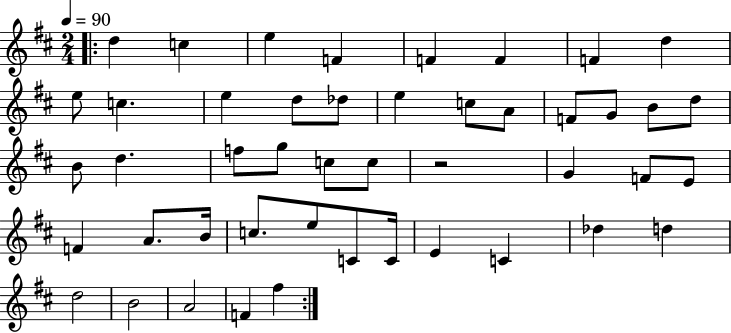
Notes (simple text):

D5/q C5/q E5/q F4/q F4/q F4/q F4/q D5/q E5/e C5/q. E5/q D5/e Db5/e E5/q C5/e A4/e F4/e G4/e B4/e D5/e B4/e D5/q. F5/e G5/e C5/e C5/e R/h G4/q F4/e E4/e F4/q A4/e. B4/s C5/e. E5/e C4/e C4/s E4/q C4/q Db5/q D5/q D5/h B4/h A4/h F4/q F#5/q